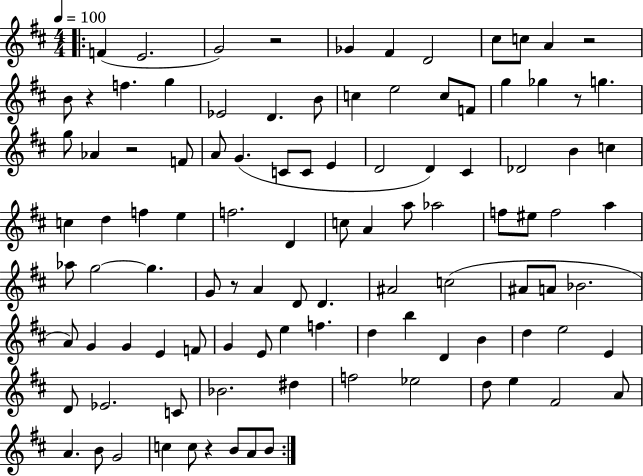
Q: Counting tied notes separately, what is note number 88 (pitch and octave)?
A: F#4